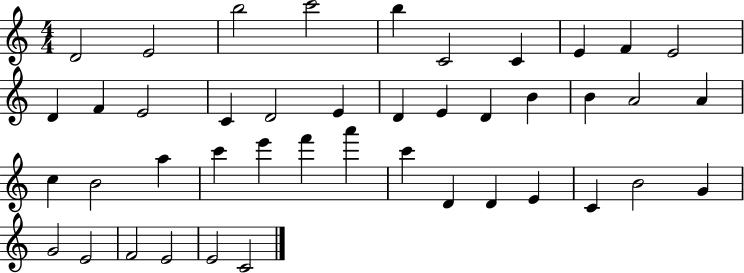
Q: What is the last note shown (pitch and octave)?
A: C4